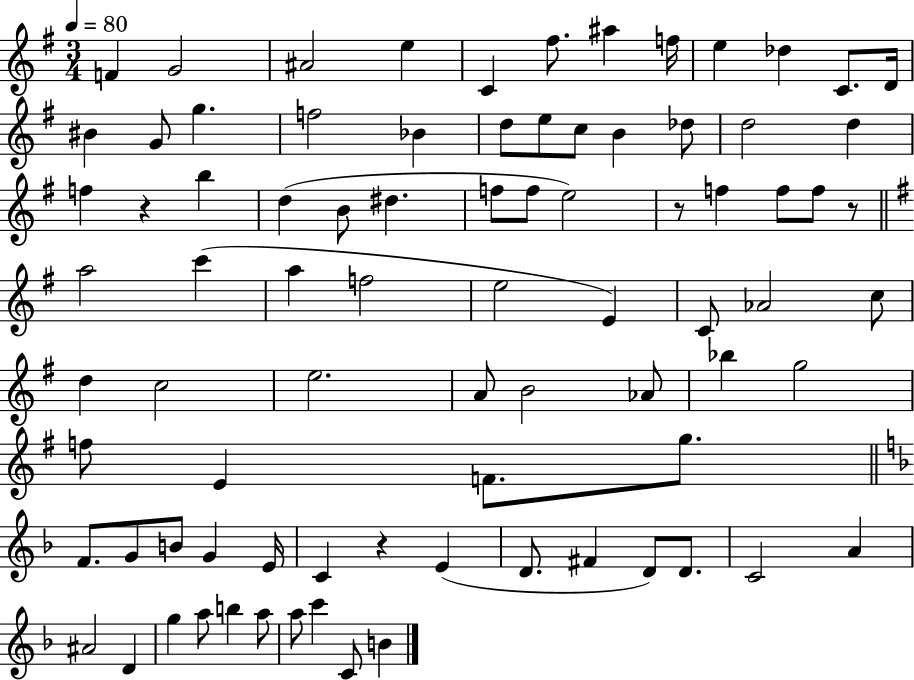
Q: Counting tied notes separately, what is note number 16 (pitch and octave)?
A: F5